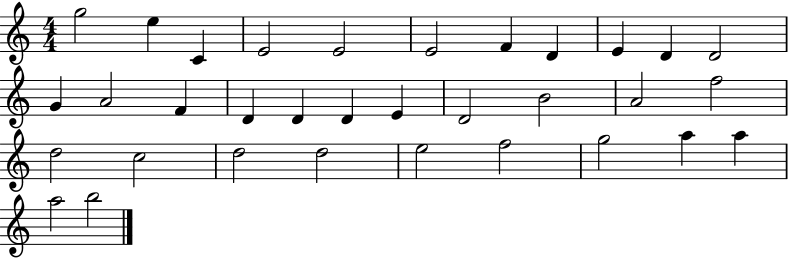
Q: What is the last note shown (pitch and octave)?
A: B5